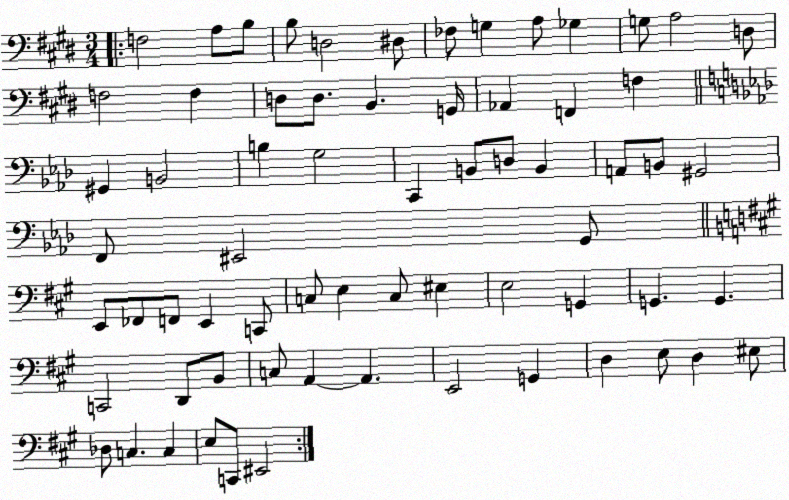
X:1
T:
M:3/4
L:1/8
K:E clef=bass
|: =F,4 A, B, | B, =D,4 ^D, | _F, =G,2 A, _G,2 | =G, A,4 =D, |
=F,4 =F,2 | =D, =D,3/2 B,,3 =G,,/2 | _A,,2 =F,,2 =F,2 ||
K:Ab clef=bass
^G,,2 =B,,4 | =B,2 G,4 | C,,2 =B,, =D, =B,,2 | =A,, =B,, ^G,,4 |
F,, ^E,,4 G,, ||
K:A clef=bass
E,, _F,, =F,, E,,2 =C,, | =C, E,2 =C, ^E,2 | E,4 =G,,2 | =G,,3 =G,,3 |
=C,,4 D,, B,, | =C, A,,2- A,,3 | E,,4 =G,,2 | D,2 E, D,2 ^E, |
_D, =C,3 =C,2 | E, =C,, ^E,,4 :|